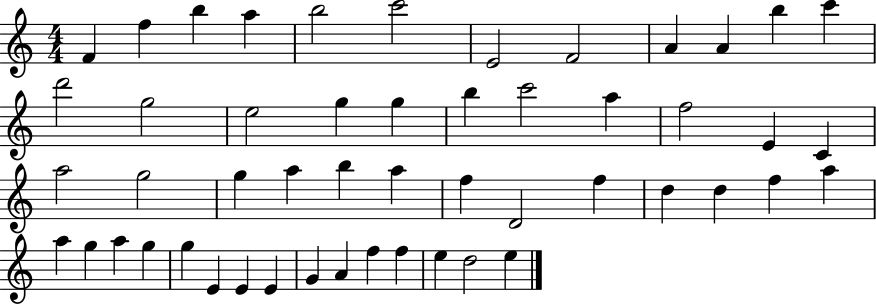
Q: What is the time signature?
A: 4/4